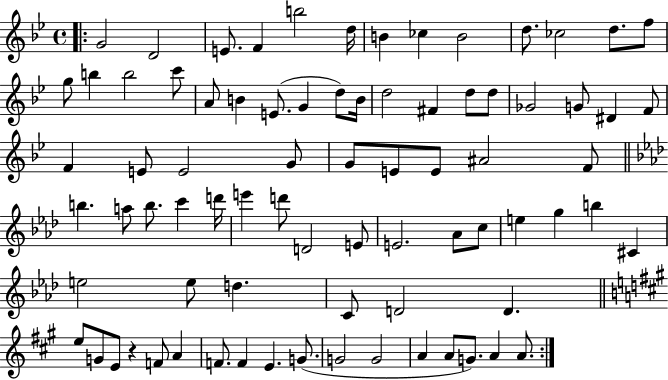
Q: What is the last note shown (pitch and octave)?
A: A4